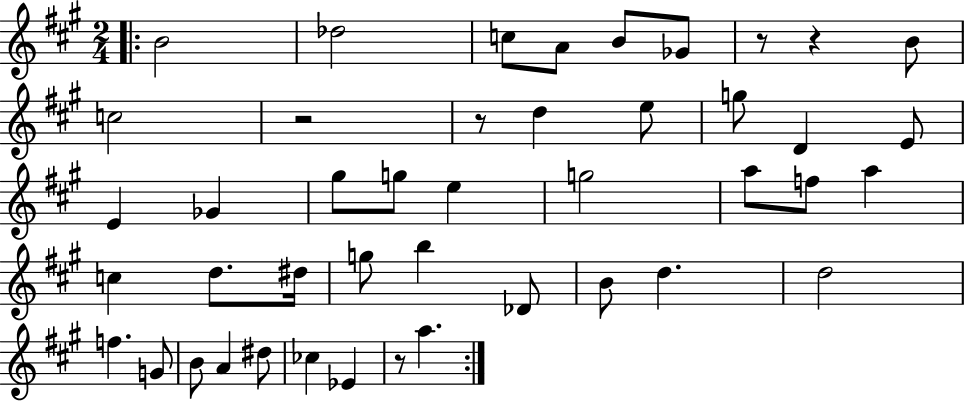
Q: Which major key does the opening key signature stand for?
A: A major